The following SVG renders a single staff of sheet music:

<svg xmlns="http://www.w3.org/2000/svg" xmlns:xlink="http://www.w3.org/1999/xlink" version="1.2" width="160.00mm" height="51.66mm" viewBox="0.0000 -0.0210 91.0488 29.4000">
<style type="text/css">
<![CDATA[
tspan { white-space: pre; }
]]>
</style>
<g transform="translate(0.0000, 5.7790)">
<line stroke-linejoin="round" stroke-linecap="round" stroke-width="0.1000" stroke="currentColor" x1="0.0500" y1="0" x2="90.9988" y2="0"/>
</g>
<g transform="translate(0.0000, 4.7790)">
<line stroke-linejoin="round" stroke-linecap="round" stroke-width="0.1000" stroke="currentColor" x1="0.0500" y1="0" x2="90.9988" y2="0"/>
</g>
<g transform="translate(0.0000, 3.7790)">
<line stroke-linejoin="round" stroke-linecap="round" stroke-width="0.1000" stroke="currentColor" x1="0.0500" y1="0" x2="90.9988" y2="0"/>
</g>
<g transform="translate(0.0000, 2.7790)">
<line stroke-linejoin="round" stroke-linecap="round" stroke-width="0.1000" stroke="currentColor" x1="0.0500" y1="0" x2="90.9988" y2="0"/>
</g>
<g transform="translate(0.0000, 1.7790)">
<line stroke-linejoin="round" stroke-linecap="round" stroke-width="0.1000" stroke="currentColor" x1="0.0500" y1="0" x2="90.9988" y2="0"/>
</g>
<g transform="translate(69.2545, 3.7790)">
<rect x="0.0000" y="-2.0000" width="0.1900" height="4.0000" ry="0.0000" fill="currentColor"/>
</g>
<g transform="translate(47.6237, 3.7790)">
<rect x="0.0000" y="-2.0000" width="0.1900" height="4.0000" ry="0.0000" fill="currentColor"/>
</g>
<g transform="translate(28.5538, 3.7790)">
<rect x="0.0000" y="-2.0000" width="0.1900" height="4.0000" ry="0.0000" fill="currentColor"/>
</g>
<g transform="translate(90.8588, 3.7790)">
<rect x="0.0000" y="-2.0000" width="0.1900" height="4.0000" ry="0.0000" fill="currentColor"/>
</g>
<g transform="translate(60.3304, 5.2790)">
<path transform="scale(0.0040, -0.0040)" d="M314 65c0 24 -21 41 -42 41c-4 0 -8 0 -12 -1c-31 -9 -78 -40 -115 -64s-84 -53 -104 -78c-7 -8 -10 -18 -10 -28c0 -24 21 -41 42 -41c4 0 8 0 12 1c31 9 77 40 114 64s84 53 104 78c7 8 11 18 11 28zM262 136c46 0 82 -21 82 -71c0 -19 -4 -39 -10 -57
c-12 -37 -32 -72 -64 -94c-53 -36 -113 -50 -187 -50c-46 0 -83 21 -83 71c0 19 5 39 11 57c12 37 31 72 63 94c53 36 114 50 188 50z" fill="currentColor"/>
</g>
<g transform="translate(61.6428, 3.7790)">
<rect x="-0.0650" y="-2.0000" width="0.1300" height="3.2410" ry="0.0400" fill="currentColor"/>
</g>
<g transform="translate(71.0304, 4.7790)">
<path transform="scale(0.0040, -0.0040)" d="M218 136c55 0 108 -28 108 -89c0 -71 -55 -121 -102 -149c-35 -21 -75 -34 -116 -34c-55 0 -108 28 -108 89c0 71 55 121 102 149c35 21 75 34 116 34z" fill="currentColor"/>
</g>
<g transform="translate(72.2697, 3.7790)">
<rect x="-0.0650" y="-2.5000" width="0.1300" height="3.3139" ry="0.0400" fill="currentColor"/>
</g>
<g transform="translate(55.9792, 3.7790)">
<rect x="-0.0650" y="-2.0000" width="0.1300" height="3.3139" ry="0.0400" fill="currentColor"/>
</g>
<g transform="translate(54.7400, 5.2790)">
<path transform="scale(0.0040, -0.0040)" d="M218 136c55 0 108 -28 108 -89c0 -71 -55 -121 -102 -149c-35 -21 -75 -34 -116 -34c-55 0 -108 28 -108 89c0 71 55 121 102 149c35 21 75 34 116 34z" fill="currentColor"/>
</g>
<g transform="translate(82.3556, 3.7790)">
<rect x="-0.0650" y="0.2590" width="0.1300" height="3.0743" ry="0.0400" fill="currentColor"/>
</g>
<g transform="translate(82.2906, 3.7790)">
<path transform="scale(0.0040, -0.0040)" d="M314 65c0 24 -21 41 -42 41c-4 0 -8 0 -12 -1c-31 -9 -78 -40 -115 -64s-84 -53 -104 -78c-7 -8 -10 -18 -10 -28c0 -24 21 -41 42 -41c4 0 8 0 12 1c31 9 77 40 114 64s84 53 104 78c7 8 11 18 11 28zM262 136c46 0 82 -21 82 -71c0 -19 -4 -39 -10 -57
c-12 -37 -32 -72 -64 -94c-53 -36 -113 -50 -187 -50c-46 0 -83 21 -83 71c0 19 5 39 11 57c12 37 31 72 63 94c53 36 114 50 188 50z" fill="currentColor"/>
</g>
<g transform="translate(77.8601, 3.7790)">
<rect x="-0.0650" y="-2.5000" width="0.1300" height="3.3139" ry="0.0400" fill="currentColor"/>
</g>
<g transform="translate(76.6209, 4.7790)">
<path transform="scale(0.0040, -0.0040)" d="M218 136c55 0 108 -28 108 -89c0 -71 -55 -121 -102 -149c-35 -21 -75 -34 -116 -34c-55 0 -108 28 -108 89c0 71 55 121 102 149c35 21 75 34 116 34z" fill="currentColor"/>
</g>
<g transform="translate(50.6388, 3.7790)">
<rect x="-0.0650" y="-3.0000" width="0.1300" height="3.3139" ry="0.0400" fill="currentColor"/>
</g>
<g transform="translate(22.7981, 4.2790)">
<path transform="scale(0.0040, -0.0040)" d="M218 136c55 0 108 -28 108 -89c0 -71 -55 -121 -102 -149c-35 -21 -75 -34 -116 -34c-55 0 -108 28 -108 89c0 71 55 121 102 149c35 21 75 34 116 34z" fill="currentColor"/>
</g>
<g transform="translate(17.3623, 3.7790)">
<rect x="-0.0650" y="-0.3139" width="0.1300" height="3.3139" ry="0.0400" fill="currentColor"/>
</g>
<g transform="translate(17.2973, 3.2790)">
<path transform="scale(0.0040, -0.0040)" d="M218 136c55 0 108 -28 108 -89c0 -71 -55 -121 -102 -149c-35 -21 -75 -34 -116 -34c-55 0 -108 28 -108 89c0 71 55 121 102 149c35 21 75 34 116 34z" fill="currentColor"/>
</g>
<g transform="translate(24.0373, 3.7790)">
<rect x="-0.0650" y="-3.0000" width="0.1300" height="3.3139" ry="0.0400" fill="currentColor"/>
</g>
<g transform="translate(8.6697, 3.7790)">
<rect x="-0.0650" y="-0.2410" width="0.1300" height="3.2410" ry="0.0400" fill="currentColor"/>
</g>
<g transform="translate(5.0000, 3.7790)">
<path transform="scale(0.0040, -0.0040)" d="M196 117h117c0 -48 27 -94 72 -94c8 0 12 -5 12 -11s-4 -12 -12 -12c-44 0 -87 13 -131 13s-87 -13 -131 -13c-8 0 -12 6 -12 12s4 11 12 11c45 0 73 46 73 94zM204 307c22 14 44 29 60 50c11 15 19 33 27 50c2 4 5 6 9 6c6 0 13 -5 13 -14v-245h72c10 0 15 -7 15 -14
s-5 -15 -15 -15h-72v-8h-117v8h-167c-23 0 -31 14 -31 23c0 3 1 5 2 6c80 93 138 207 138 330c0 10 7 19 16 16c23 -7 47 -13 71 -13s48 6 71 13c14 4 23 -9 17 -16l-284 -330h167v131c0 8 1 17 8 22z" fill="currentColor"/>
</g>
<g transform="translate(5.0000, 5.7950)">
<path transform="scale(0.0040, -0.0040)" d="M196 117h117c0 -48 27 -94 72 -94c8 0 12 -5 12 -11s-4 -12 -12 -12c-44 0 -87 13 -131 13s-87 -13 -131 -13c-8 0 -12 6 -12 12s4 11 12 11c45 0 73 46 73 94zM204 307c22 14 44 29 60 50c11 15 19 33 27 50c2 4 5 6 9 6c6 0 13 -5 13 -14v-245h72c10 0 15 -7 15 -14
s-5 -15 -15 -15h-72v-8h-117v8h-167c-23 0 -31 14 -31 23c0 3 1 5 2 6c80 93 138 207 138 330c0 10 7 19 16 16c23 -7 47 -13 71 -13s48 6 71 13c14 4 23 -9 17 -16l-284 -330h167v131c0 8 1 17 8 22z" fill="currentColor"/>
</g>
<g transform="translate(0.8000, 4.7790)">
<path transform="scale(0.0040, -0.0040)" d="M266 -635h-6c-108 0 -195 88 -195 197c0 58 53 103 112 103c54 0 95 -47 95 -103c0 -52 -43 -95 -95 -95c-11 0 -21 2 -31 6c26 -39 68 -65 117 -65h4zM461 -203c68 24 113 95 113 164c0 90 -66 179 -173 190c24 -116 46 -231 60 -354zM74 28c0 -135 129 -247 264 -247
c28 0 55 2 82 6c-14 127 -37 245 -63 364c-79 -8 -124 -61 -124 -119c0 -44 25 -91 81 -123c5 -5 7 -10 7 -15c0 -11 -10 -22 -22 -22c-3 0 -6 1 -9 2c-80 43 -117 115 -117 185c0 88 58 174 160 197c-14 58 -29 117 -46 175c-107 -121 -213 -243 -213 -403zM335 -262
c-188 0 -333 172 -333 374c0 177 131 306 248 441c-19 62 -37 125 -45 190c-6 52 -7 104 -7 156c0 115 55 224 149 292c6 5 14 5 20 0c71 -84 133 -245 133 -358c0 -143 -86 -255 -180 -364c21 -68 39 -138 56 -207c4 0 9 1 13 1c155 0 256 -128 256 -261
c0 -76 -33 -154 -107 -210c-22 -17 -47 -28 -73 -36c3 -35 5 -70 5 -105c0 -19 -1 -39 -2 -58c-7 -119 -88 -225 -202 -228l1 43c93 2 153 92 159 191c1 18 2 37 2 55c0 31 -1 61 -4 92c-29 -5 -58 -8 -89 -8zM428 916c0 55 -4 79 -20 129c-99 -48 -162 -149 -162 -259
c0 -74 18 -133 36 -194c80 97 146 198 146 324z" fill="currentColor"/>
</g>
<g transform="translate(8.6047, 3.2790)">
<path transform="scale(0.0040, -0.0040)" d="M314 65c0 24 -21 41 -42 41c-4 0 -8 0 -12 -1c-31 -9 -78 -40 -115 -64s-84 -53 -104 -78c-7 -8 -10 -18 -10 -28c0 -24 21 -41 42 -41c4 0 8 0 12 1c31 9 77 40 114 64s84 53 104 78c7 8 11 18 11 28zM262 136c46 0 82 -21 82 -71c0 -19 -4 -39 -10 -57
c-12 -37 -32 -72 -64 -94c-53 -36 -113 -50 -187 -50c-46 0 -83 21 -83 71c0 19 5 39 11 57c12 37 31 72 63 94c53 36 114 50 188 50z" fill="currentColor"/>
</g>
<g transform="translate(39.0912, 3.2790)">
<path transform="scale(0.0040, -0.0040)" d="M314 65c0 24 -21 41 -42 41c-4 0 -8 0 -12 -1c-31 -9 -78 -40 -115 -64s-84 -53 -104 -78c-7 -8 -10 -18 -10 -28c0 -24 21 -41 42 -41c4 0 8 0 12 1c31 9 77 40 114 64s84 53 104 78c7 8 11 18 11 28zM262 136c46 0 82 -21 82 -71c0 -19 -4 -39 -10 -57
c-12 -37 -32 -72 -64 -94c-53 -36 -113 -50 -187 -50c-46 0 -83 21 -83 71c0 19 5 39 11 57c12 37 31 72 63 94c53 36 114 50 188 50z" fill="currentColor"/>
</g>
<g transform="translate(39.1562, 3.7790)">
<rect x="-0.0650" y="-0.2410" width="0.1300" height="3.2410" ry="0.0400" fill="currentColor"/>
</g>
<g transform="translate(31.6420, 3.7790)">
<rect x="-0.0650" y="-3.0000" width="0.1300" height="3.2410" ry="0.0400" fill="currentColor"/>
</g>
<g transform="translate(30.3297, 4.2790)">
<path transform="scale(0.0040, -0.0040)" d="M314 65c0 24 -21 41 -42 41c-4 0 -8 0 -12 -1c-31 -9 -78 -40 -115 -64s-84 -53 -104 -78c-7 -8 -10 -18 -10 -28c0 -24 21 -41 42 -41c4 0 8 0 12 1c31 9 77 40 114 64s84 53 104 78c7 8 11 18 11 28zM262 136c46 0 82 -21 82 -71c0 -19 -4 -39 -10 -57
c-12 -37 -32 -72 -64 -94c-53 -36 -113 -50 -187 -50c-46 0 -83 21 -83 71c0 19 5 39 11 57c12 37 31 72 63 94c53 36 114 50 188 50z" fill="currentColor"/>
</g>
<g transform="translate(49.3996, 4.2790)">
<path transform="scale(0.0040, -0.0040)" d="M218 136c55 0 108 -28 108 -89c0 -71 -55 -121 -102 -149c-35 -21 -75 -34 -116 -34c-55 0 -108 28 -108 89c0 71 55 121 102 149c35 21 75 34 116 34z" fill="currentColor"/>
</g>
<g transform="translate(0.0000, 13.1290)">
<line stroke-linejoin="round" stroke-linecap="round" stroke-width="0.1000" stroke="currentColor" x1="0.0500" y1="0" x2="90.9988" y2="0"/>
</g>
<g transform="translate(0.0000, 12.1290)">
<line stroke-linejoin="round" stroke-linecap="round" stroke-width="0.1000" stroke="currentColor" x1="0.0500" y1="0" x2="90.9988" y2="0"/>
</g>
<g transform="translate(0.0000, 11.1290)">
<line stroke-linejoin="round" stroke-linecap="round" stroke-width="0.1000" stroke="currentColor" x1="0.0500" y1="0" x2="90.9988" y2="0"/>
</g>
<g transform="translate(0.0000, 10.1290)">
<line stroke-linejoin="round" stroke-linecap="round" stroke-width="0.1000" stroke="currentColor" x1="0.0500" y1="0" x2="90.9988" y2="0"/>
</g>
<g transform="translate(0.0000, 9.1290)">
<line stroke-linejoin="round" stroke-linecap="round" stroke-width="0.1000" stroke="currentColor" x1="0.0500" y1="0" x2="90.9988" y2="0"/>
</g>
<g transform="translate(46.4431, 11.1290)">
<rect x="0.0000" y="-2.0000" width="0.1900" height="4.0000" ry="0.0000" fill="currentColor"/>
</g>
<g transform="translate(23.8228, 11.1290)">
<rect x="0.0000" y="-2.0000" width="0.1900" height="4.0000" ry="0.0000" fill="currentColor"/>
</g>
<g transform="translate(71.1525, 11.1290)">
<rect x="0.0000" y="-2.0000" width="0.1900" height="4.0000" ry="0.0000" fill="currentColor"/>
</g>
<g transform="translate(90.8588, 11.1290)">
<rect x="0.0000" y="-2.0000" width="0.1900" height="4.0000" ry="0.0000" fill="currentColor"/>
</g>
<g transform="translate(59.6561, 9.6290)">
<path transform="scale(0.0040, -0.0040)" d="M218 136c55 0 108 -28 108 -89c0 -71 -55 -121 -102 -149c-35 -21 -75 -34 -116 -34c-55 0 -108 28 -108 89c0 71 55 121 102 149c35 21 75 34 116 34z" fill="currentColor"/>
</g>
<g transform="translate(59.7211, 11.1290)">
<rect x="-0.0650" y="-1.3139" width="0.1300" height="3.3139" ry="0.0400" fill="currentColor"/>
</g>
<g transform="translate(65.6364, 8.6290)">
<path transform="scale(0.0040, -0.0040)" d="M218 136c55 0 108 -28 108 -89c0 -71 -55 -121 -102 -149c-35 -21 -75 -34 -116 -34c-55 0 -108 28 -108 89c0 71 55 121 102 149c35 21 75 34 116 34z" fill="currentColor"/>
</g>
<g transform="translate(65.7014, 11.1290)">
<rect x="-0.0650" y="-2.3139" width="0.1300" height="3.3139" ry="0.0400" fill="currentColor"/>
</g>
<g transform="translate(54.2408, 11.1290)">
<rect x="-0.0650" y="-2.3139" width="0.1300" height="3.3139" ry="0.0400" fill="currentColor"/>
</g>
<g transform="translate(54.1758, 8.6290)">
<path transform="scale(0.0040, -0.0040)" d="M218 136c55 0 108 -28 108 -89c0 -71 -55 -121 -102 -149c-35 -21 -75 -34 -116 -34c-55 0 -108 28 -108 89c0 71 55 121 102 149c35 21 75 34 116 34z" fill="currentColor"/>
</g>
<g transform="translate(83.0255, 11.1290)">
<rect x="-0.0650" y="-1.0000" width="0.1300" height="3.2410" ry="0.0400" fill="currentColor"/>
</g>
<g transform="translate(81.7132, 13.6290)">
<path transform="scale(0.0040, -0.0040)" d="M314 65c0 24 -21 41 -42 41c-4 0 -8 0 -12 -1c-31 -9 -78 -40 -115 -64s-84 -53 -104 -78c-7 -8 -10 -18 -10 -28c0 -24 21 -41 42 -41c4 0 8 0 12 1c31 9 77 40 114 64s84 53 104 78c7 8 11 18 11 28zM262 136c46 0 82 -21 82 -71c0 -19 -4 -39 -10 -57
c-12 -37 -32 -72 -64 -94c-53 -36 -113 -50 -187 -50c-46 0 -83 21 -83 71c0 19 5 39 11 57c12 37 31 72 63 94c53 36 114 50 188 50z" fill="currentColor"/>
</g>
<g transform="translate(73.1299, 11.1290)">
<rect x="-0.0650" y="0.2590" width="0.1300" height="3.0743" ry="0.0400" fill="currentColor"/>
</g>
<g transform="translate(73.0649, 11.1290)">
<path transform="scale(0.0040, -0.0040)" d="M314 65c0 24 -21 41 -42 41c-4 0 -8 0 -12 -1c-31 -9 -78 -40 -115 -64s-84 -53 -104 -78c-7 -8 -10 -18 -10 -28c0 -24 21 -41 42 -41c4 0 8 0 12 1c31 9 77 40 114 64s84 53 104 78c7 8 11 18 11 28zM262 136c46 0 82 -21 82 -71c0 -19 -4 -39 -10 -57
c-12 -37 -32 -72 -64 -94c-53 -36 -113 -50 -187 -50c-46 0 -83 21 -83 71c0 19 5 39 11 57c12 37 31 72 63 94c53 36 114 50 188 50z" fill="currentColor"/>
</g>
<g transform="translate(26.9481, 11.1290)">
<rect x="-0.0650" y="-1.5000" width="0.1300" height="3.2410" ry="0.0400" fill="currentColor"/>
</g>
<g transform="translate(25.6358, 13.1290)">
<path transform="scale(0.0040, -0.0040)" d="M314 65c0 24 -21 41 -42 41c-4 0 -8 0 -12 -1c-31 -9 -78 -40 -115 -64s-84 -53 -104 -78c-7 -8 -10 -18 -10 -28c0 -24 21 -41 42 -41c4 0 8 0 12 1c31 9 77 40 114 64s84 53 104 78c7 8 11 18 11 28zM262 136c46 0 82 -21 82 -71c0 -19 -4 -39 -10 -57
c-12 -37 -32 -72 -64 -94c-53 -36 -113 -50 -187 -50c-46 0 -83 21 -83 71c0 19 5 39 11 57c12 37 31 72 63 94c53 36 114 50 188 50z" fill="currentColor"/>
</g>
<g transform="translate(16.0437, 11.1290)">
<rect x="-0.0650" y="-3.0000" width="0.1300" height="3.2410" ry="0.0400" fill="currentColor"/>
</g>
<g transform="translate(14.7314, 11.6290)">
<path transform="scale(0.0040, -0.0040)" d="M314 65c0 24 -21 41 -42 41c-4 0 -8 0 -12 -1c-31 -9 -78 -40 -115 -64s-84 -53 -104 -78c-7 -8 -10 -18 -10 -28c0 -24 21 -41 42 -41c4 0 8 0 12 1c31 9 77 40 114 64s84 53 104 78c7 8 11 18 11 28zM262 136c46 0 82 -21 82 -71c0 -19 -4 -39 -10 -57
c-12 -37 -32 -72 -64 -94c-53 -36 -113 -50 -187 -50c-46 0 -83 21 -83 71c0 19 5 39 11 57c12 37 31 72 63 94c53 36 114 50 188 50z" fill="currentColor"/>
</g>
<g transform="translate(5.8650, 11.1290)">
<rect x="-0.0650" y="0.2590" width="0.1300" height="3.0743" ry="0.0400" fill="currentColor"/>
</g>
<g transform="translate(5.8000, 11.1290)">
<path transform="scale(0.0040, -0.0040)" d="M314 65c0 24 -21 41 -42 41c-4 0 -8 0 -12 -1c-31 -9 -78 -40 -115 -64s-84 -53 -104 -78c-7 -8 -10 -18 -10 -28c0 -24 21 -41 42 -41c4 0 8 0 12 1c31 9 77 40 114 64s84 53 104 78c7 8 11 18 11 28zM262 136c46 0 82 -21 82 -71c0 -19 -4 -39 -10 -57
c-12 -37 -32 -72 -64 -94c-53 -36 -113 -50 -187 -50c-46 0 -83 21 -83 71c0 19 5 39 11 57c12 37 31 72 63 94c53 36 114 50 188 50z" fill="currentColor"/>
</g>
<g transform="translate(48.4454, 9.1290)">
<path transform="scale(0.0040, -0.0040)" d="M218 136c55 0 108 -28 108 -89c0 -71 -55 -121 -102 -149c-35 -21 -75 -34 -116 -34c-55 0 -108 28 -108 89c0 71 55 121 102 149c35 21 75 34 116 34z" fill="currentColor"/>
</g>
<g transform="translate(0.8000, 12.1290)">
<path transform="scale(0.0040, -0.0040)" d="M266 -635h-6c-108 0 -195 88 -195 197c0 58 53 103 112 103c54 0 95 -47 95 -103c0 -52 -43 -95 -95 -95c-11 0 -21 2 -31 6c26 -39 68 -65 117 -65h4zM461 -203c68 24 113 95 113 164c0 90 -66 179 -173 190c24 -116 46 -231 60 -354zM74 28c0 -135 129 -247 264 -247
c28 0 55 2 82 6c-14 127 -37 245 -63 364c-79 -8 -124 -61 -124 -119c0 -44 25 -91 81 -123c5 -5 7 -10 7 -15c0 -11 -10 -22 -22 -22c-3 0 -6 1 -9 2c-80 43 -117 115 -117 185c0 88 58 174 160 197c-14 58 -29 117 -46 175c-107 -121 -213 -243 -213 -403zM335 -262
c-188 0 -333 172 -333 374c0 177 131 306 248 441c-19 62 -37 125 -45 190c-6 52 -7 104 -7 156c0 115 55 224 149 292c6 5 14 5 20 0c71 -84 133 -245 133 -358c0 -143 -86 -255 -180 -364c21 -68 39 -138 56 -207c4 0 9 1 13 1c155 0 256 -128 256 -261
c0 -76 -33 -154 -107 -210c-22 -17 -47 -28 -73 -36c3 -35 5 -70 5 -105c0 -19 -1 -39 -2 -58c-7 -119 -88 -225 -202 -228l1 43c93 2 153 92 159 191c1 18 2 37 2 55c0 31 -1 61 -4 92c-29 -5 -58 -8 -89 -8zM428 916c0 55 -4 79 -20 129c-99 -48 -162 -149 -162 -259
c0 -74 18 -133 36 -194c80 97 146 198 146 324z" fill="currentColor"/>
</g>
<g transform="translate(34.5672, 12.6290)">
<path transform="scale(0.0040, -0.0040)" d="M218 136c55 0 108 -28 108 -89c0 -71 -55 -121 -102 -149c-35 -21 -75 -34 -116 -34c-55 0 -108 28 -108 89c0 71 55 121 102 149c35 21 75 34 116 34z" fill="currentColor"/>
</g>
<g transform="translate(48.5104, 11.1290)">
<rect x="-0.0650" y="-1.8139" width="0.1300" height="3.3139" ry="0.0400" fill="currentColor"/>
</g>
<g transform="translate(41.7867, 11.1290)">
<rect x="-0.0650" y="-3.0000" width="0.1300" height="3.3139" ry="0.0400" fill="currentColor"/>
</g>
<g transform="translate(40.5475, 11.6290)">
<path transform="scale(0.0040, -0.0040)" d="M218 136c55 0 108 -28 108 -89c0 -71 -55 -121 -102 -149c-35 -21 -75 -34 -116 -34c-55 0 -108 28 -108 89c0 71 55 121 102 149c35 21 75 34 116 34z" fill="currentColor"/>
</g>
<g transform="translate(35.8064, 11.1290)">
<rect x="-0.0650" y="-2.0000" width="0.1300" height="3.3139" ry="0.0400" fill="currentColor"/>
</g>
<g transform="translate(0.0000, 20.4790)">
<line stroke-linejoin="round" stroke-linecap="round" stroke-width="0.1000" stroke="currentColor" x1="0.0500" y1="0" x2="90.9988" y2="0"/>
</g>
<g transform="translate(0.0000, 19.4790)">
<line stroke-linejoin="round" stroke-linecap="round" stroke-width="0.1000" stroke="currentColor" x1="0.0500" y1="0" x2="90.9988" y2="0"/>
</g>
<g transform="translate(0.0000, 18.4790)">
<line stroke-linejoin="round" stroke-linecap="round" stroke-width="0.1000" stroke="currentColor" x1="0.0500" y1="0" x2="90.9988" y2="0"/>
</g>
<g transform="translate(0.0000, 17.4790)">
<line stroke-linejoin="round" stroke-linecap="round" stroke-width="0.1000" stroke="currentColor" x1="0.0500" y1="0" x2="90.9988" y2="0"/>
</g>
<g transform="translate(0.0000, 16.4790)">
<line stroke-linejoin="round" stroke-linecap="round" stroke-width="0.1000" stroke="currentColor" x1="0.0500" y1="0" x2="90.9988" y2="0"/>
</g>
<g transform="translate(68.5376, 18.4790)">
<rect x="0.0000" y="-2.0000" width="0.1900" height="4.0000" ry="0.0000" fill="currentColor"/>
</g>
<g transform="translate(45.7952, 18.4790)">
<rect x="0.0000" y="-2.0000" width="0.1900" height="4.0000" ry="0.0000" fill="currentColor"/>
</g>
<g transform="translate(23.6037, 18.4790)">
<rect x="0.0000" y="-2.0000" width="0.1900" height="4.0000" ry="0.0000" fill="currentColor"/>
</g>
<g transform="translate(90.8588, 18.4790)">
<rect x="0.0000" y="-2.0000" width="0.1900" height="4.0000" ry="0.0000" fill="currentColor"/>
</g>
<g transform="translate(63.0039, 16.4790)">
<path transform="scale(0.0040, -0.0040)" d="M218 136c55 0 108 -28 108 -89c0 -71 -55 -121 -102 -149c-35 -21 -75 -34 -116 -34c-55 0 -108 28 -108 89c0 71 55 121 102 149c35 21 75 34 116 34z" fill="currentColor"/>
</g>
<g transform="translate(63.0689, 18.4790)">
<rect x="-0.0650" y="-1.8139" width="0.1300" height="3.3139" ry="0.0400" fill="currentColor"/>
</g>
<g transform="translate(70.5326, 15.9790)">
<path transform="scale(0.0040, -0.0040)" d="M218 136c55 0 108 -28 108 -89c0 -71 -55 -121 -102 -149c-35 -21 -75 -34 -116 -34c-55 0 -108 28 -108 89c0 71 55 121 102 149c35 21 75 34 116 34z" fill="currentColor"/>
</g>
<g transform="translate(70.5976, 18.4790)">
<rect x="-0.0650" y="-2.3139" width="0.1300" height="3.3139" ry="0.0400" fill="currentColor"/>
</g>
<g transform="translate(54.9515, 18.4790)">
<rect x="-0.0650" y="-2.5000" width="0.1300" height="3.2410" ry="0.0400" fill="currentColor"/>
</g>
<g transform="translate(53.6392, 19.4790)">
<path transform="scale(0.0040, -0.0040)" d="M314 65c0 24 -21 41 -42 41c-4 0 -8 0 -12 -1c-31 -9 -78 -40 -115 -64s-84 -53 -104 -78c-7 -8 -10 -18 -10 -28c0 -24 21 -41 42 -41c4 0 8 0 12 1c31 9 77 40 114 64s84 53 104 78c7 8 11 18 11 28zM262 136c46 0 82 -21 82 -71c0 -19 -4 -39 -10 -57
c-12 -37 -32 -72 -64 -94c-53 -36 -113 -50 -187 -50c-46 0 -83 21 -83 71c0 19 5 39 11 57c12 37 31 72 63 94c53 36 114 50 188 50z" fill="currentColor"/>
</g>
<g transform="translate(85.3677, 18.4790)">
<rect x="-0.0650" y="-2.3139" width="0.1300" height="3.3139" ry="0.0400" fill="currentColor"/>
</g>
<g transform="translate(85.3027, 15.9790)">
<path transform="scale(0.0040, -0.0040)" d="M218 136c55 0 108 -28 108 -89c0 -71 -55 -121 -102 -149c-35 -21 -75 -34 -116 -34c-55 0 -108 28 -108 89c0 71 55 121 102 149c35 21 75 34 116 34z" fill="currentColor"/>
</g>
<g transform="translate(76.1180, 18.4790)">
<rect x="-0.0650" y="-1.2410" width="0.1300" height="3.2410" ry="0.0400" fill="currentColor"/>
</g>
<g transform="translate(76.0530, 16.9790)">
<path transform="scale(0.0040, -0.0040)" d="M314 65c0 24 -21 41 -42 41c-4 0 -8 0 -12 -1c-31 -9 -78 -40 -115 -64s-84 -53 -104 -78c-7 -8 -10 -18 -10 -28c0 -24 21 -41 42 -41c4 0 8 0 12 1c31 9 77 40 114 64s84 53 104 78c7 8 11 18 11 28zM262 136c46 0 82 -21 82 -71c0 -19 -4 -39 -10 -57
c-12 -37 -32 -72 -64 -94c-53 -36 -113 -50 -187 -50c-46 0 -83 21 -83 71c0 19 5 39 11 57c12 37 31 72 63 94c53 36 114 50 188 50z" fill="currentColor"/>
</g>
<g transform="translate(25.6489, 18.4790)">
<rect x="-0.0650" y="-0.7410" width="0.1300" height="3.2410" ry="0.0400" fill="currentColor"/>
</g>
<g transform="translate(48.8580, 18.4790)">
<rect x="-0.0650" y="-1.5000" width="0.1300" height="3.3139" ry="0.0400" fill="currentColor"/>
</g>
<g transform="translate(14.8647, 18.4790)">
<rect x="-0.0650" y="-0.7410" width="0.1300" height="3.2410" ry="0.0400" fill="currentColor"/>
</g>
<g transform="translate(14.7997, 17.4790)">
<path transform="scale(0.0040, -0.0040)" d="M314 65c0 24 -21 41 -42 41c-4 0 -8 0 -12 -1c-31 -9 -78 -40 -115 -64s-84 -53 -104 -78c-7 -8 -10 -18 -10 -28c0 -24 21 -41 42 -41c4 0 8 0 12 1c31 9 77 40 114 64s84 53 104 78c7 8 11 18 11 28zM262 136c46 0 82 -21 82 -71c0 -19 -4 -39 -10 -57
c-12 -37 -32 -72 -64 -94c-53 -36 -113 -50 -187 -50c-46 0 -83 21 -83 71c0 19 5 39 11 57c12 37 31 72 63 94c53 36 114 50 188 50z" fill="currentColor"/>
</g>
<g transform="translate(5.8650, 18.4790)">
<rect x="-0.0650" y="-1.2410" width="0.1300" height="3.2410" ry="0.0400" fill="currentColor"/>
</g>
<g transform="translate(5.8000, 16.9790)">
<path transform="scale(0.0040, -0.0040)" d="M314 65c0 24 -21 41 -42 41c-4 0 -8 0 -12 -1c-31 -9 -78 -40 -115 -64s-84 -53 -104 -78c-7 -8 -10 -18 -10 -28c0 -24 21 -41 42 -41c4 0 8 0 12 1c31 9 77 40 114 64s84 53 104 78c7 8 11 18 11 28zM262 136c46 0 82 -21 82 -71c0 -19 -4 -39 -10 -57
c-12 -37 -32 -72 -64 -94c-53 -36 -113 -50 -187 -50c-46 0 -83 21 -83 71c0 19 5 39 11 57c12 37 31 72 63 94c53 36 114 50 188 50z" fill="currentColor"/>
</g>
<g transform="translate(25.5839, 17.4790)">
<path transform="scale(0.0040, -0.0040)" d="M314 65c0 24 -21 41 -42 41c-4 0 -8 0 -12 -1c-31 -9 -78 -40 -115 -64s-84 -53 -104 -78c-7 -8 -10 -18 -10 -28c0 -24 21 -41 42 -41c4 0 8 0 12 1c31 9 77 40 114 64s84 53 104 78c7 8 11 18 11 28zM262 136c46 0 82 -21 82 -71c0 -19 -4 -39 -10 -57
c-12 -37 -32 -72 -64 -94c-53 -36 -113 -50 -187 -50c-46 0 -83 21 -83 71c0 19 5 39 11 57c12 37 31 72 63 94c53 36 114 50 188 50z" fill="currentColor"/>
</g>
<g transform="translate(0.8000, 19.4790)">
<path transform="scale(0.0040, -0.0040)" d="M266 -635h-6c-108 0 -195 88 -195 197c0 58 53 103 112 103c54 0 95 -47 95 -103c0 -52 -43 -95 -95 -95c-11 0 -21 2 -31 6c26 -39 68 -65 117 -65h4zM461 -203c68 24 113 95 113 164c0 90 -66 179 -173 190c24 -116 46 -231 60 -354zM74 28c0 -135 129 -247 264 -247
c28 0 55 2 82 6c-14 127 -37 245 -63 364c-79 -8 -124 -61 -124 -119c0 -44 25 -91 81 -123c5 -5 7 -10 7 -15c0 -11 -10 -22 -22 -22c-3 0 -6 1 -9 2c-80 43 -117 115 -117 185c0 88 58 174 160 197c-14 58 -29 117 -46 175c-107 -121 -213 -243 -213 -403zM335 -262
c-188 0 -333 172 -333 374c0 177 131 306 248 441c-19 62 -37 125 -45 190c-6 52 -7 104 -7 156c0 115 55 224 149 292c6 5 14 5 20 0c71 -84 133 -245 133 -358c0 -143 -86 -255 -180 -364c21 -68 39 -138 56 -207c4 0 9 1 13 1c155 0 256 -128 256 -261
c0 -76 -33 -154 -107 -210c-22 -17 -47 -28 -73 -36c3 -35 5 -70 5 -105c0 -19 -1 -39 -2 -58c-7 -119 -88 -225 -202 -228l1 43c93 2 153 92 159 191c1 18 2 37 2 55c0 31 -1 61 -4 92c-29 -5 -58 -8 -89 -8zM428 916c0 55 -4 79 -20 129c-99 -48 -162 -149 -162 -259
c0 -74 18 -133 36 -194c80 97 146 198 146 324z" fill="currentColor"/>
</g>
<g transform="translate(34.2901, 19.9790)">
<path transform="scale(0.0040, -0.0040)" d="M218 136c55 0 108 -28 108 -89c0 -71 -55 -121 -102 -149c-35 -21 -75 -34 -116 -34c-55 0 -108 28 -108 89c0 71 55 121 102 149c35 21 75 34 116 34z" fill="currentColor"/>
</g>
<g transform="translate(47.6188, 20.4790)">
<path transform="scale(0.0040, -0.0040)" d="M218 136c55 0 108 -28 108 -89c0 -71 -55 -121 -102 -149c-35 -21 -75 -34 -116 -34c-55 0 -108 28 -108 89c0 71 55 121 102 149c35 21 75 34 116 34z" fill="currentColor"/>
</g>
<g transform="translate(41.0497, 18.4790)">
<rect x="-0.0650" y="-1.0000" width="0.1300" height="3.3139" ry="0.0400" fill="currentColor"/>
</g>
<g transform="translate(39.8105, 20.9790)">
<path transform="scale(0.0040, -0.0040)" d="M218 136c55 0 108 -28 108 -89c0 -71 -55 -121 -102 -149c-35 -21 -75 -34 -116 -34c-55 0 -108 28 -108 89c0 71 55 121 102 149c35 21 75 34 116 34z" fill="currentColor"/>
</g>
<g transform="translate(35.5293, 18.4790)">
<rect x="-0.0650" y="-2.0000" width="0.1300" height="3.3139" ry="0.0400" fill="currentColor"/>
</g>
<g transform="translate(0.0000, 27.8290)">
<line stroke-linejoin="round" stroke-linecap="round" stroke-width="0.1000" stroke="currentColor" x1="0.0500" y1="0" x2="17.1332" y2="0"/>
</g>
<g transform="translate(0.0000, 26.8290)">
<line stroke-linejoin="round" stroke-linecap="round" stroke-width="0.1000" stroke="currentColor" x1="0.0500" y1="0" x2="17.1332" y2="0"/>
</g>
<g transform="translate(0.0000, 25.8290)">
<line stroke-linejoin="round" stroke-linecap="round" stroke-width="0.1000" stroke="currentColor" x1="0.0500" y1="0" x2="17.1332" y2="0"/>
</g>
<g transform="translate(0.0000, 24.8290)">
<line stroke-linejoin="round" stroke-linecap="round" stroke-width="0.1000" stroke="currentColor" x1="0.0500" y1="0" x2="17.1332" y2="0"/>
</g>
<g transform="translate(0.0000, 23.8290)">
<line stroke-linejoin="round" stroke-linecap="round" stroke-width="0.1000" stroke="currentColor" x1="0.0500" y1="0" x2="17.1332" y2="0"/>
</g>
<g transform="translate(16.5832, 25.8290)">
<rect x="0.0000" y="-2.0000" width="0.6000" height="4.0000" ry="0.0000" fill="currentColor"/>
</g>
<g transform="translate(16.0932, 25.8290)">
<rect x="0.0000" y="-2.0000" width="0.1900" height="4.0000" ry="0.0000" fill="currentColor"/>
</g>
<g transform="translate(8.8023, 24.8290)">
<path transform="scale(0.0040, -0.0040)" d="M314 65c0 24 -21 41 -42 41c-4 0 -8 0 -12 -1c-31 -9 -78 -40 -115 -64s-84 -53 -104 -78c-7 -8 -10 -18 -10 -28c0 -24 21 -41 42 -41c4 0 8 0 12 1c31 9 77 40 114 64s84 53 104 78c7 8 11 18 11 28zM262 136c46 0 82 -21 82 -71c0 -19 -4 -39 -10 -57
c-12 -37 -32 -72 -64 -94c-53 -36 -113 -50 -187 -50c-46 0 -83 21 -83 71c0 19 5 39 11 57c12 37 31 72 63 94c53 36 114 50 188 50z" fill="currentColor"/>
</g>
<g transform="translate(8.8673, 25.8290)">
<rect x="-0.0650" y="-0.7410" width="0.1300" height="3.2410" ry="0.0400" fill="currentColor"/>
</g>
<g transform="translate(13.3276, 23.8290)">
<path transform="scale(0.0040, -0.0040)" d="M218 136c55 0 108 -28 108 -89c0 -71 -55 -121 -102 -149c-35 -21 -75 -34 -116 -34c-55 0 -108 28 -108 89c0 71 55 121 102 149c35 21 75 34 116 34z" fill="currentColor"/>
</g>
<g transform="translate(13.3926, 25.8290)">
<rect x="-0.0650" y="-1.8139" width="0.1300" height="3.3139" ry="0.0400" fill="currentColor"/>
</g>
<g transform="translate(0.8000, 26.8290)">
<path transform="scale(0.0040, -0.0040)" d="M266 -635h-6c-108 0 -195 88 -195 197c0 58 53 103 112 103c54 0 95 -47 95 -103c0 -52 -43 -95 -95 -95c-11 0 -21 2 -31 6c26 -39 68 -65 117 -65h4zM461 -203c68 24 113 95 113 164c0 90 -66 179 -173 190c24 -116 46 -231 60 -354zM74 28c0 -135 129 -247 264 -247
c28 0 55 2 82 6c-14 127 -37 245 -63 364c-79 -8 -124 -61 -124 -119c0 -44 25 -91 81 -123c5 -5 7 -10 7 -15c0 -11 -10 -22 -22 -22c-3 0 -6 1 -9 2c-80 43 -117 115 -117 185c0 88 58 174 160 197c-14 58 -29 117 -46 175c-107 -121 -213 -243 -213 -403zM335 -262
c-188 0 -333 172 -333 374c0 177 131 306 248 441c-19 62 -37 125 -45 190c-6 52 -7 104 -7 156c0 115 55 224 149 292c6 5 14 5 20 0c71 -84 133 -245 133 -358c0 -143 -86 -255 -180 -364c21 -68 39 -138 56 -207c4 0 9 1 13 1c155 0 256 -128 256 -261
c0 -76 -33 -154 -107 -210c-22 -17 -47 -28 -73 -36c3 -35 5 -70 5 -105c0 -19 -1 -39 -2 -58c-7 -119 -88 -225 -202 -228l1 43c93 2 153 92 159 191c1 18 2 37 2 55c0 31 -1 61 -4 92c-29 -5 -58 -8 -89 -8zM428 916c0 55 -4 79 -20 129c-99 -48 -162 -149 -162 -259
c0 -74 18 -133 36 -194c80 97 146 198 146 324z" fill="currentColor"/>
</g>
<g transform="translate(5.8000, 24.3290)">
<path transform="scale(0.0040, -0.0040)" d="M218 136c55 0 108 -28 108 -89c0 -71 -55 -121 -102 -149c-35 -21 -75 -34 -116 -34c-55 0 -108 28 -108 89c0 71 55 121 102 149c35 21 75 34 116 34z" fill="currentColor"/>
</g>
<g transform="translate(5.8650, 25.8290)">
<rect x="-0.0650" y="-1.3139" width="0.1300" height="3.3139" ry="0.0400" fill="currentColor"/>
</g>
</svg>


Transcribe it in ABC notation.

X:1
T:
M:4/4
L:1/8
K:C
c4 c2 A2 | A4 c4 | A2 F2 F4 | G2 G2 B4 |
B4 A4 | E4 F2 A2 | f2 g2 e2 g2 | B4 D4 |
e4 d4 | d4 F2 D2 | E2 G4 f2 | g2 e4 g2 |
e2 d4 f2 |]